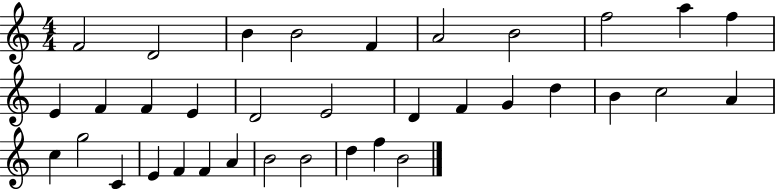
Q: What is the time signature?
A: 4/4